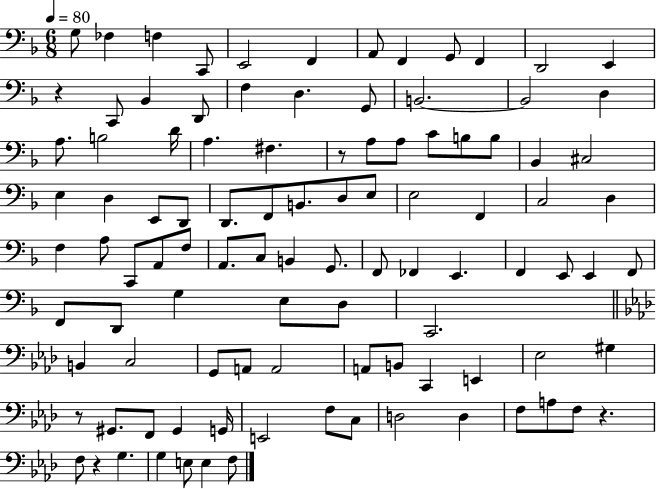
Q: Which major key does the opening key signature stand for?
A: F major